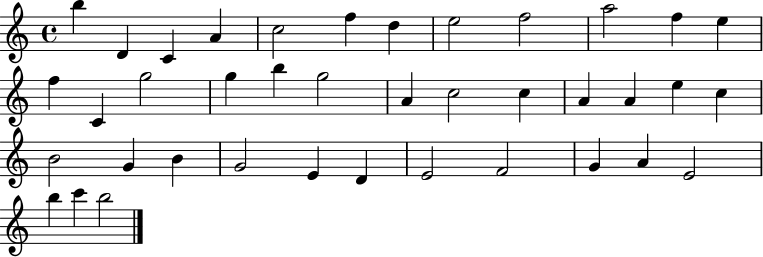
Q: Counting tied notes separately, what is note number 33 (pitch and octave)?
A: F4